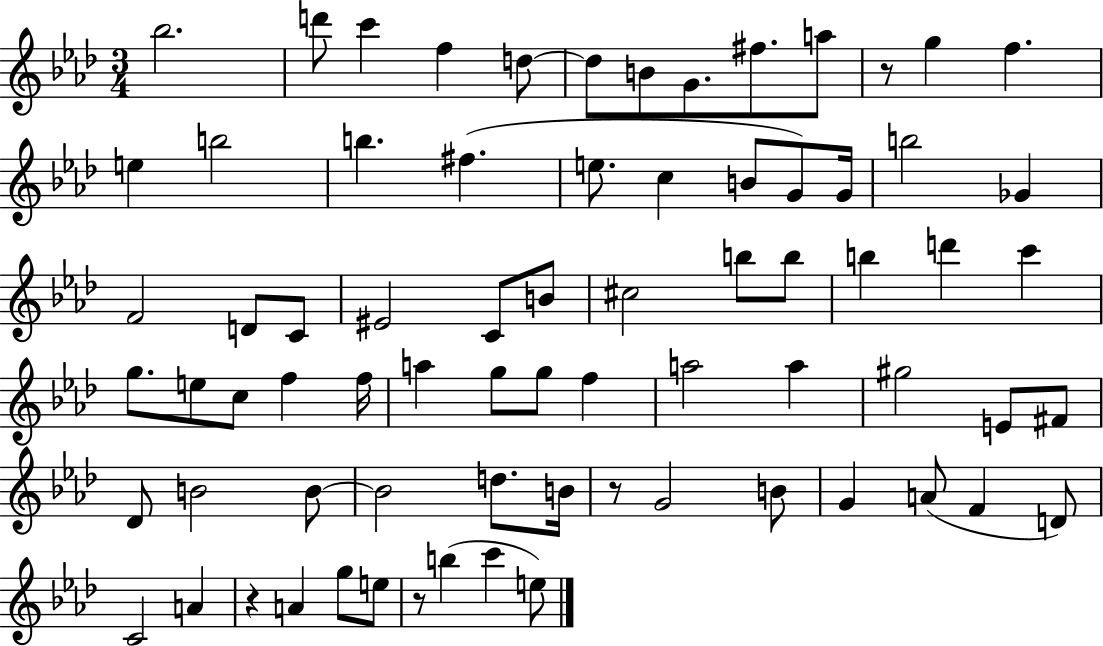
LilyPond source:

{
  \clef treble
  \numericTimeSignature
  \time 3/4
  \key aes \major
  bes''2. | d'''8 c'''4 f''4 d''8~ | d''8 b'8 g'8. fis''8. a''8 | r8 g''4 f''4. | \break e''4 b''2 | b''4. fis''4.( | e''8. c''4 b'8 g'8) g'16 | b''2 ges'4 | \break f'2 d'8 c'8 | eis'2 c'8 b'8 | cis''2 b''8 b''8 | b''4 d'''4 c'''4 | \break g''8. e''8 c''8 f''4 f''16 | a''4 g''8 g''8 f''4 | a''2 a''4 | gis''2 e'8 fis'8 | \break des'8 b'2 b'8~ | b'2 d''8. b'16 | r8 g'2 b'8 | g'4 a'8( f'4 d'8) | \break c'2 a'4 | r4 a'4 g''8 e''8 | r8 b''4( c'''4 e''8) | \bar "|."
}